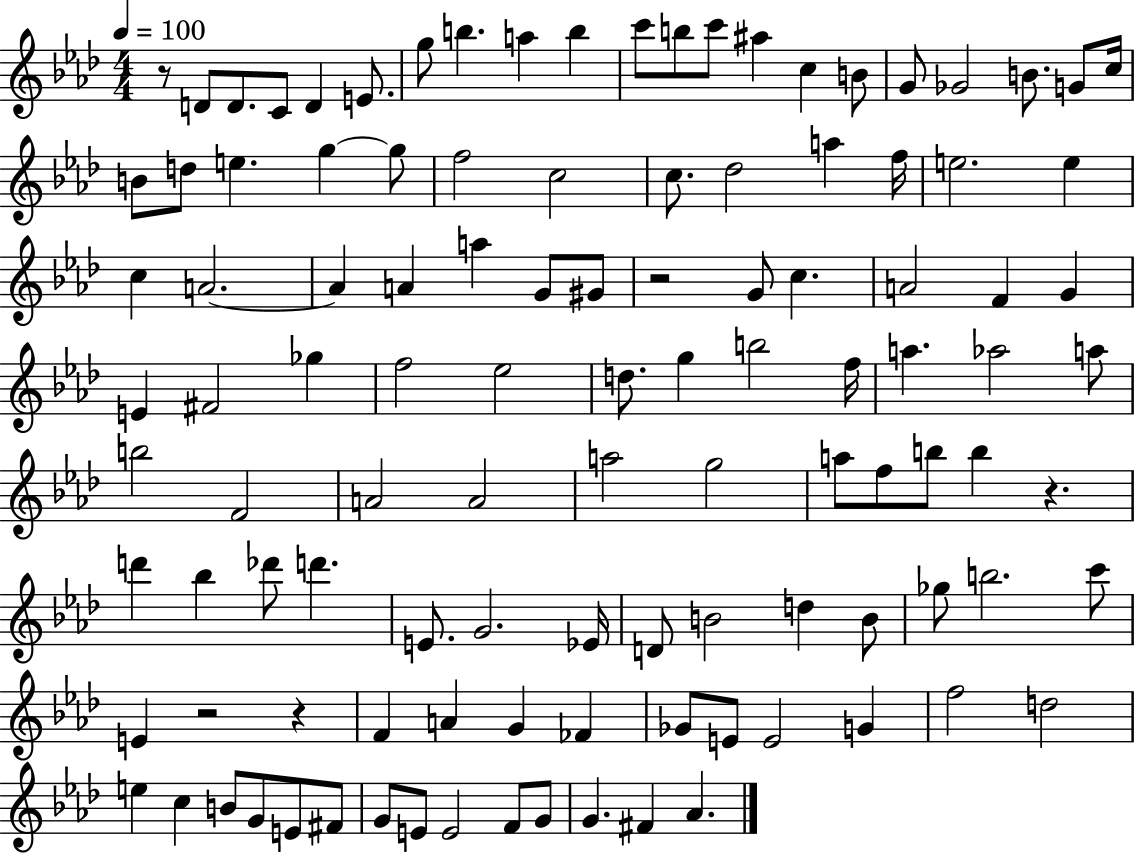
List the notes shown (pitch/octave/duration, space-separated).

R/e D4/e D4/e. C4/e D4/q E4/e. G5/e B5/q. A5/q B5/q C6/e B5/e C6/e A#5/q C5/q B4/e G4/e Gb4/h B4/e. G4/e C5/s B4/e D5/e E5/q. G5/q G5/e F5/h C5/h C5/e. Db5/h A5/q F5/s E5/h. E5/q C5/q A4/h. A4/q A4/q A5/q G4/e G#4/e R/h G4/e C5/q. A4/h F4/q G4/q E4/q F#4/h Gb5/q F5/h Eb5/h D5/e. G5/q B5/h F5/s A5/q. Ab5/h A5/e B5/h F4/h A4/h A4/h A5/h G5/h A5/e F5/e B5/e B5/q R/q. D6/q Bb5/q Db6/e D6/q. E4/e. G4/h. Eb4/s D4/e B4/h D5/q B4/e Gb5/e B5/h. C6/e E4/q R/h R/q F4/q A4/q G4/q Fb4/q Gb4/e E4/e E4/h G4/q F5/h D5/h E5/q C5/q B4/e G4/e E4/e F#4/e G4/e E4/e E4/h F4/e G4/e G4/q. F#4/q Ab4/q.